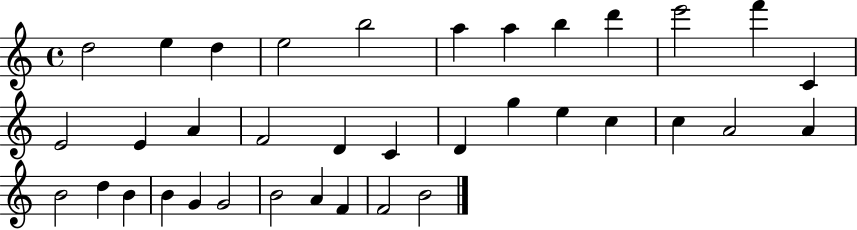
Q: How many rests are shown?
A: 0